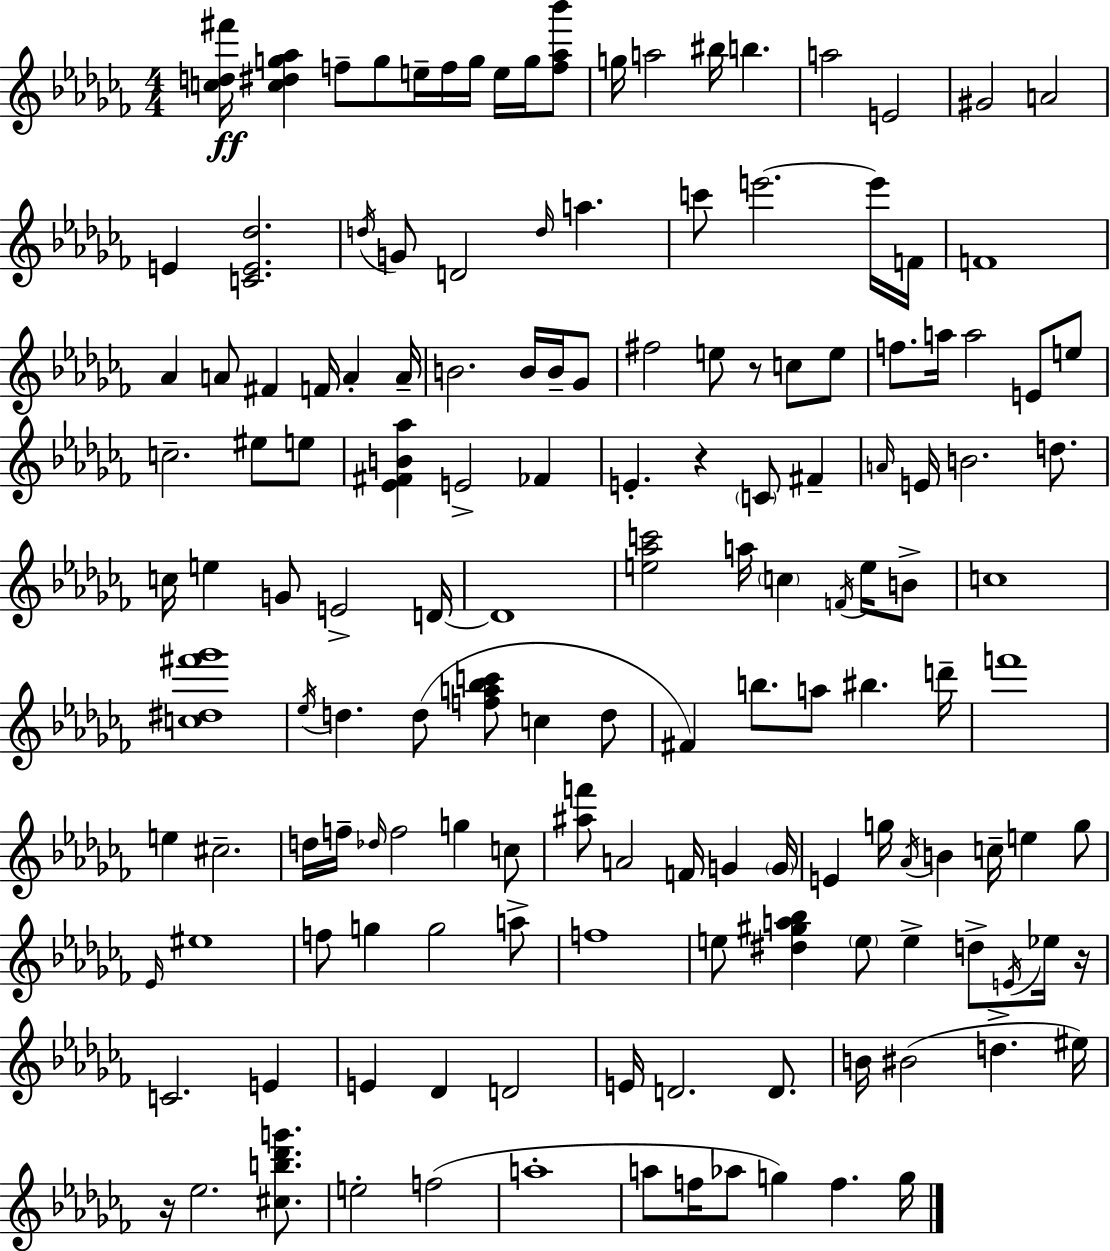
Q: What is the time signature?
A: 4/4